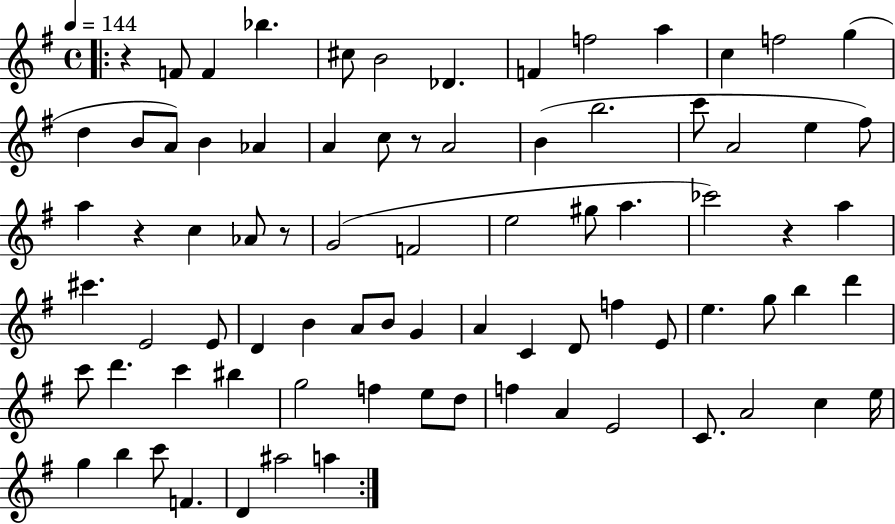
R/q F4/e F4/q Bb5/q. C#5/e B4/h Db4/q. F4/q F5/h A5/q C5/q F5/h G5/q D5/q B4/e A4/e B4/q Ab4/q A4/q C5/e R/e A4/h B4/q B5/h. C6/e A4/h E5/q F#5/e A5/q R/q C5/q Ab4/e R/e G4/h F4/h E5/h G#5/e A5/q. Cb6/h R/q A5/q C#6/q. E4/h E4/e D4/q B4/q A4/e B4/e G4/q A4/q C4/q D4/e F5/q E4/e E5/q. G5/e B5/q D6/q C6/e D6/q. C6/q B#5/q G5/h F5/q E5/e D5/e F5/q A4/q E4/h C4/e. A4/h C5/q E5/s G5/q B5/q C6/e F4/q. D4/q A#5/h A5/q